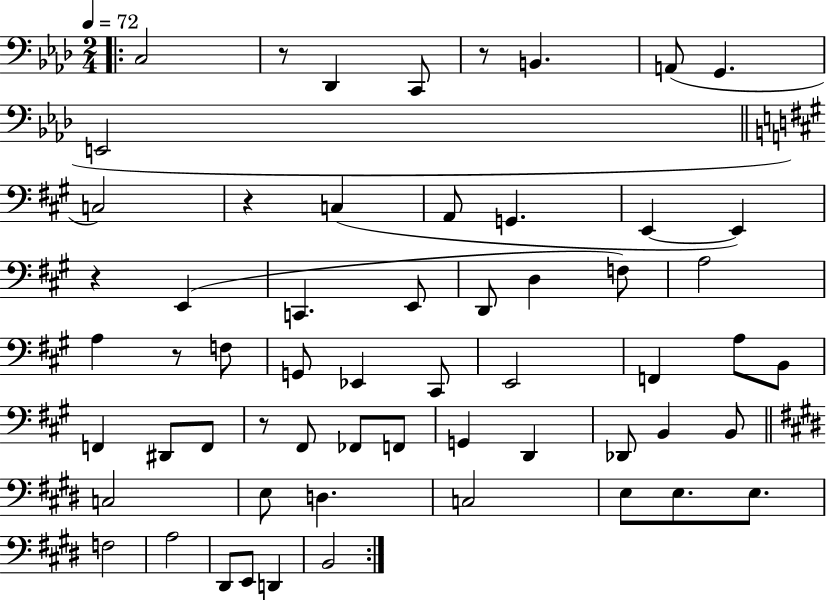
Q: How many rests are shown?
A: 6